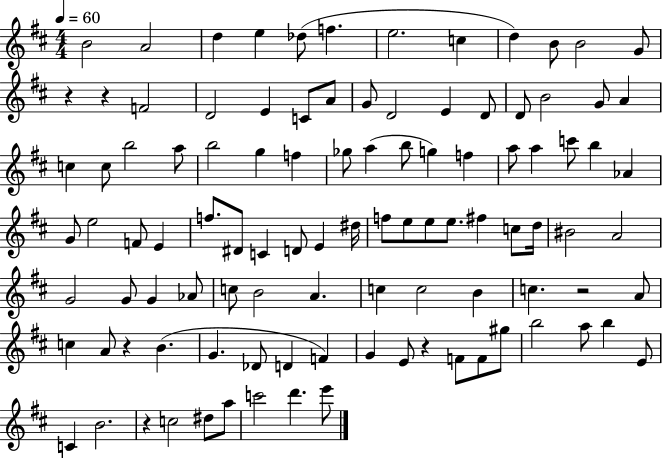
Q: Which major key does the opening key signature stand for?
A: D major